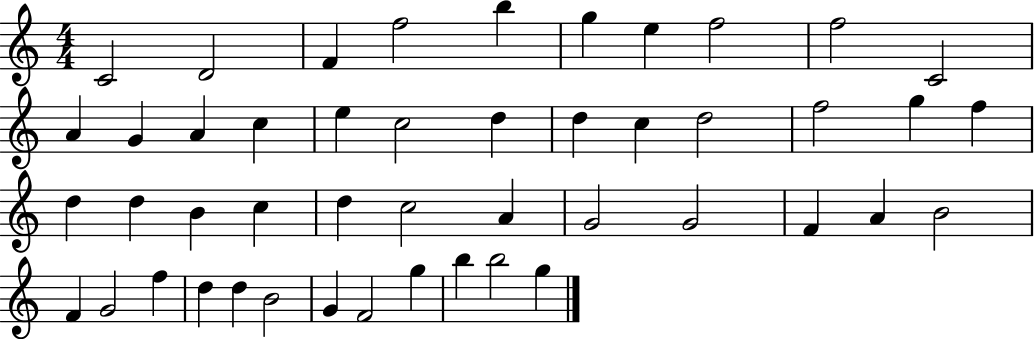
C4/h D4/h F4/q F5/h B5/q G5/q E5/q F5/h F5/h C4/h A4/q G4/q A4/q C5/q E5/q C5/h D5/q D5/q C5/q D5/h F5/h G5/q F5/q D5/q D5/q B4/q C5/q D5/q C5/h A4/q G4/h G4/h F4/q A4/q B4/h F4/q G4/h F5/q D5/q D5/q B4/h G4/q F4/h G5/q B5/q B5/h G5/q